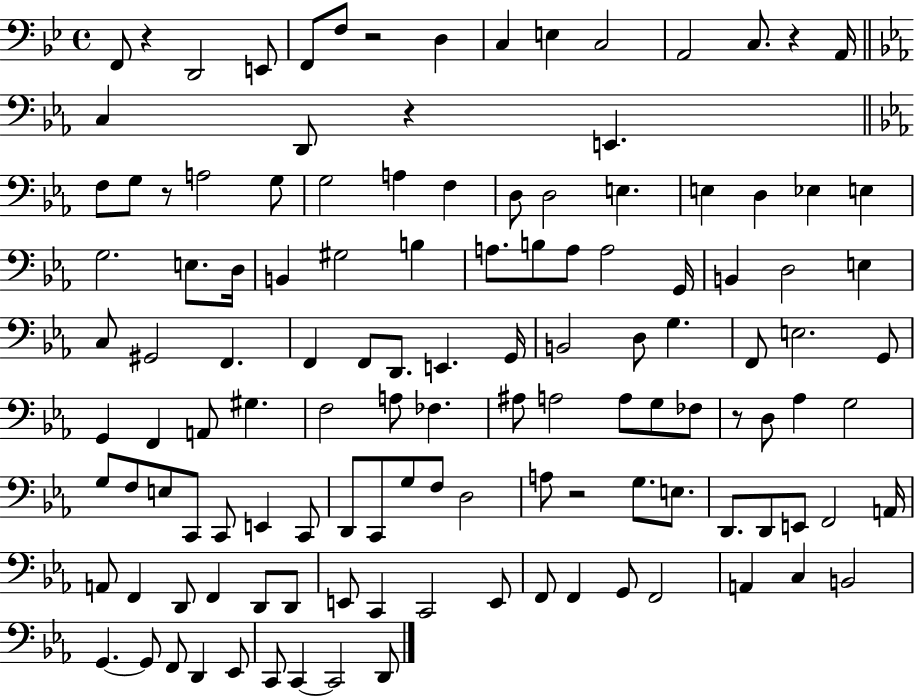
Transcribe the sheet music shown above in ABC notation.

X:1
T:
M:C
L:1/8
K:Bb clef=bass
F,, z2 D,,4 =E,, | F,, F, z4 D,2 | C,2 =E,2 C,4 | A,,4 C,3/2 z2 A,,/2 ||
K:Cm clef=bass
C,2 D,, z2 =E,,3 ||
K:Eb clef=bass
F, G, z =A,4 G, | G,4 =A,2 F,2 | D, D,4 =E,3 | =E,2 D,2 _E,2 =E,2 |
G,6 =E,3/2 D,/2 | =B,,2 ^G,4 =B,2 | =A,3/2 =B, =A, =A,4 G,,/2 | =B,,2 D,4 =E,2 |
C, ^G,,4 F,,3 | F,,2 F,, D,,3/2 =E,,3 G,,/2 | =B,,4 D, G,3 | F,, =E,6 G,, |
G,,2 F,,2 =A,, ^G,3 | F,4 =A, _F,3 | ^A, =A,4 =A, G, _F, | z D, A,2 G,4 |
G, F, =E, C,, C,, =E,,2 C,, | D,, C,, G, F, D,4 | =A, z4 G,3/2 =E,3/2 | D,,3/2 D,, =E,, F,,4 =A,,/2 |
=A,, F,,2 D,, F,,2 D,, D,, | =E,, C,,2 C,,4 =E,, | F,, F,,2 G,, F,,4 | =A,,2 C,2 =B,,4 |
G,,3- G,, F,, D,,2 E,, | C,, C,,2- C,,4 D,, |]